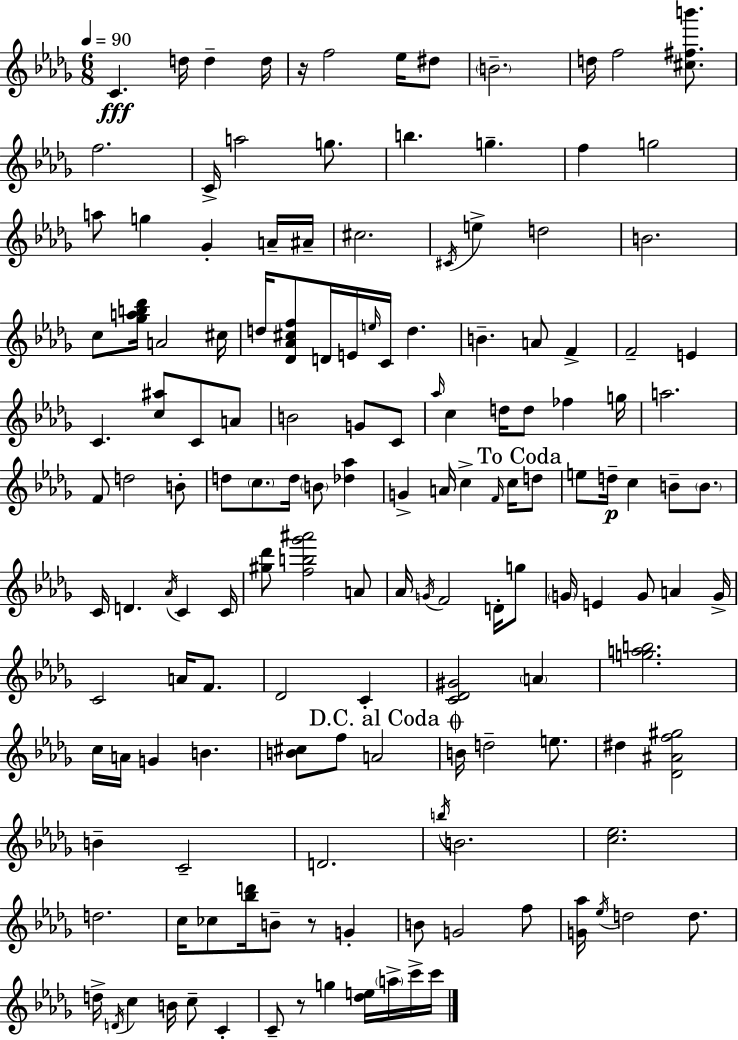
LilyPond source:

{
  \clef treble
  \numericTimeSignature
  \time 6/8
  \key bes \minor
  \tempo 4 = 90
  c'4.\fff d''16 d''4-- d''16 | r16 f''2 ees''16 dis''8 | \parenthesize b'2.-- | d''16 f''2 <cis'' fis'' b'''>8. | \break f''2. | c'16-> a''2 g''8. | b''4. g''4.-- | f''4 g''2 | \break a''8 g''4 ges'4-. a'16-- ais'16-- | cis''2. | \acciaccatura { cis'16 } e''4-> d''2 | b'2. | \break c''8 <ges'' a'' b'' des'''>16 a'2 cis''16 | d''16 <des' aes' cis'' f''>8 d'16 e'16 \grace { e''16 } c'16 d''4. | b'4.-- a'8 f'4-> | f'2-- e'4 | \break c'4. <c'' ais''>8 c'8 a'8 | b'2 g'8 c'8 | \grace { aes''16 } c''4 d''16 d''8 fes''4 g''16 | a''2. | \break f'8 d''2 b'8-. | d''8 \parenthesize c''8. d''16 \parenthesize b'8 <des'' aes''>4 | g'4-> a'16 c''4-> \grace { f'16 } c''16 d''8 | \once \override Score.RehearsalMark.break-visibility = #begin-of-line-invisible \once \override Score.RehearsalMark.self-alignment-X = #RIGHT \mark "To Coda" e''8 d''16--\p c''4 b'8-- \parenthesize b'8. | \break c'16 d'4. \acciaccatura { aes'16 } c'4 c'16 | <gis'' des'''>8 <f'' b'' ges''' ais'''>2 a'8 | aes'16 \acciaccatura { g'16 } f'2 d'16-. g''8 | \parenthesize g'16 e'4 g'8 a'4 g'16-> | \break c'2 a'16 f'8. | des'2 c'4-. | <c' des' gis'>2 \parenthesize a'4 | <g'' a'' b''>2. | \break c''16 a'16 g'4 b'4. | <b' cis''>8 f''8 a'2 | \once \override Score.RehearsalMark.break-visibility = #begin-of-line-invisible \once \override Score.RehearsalMark.self-alignment-X = #RIGHT \mark "D.C. al Coda" <>^\markup { \musicglyph "scripts.coda" } b'16 d''2-- e''8. | dis''4 <des' ais' f'' gis''>2 | \break b'4-- c'2-- | d'2. | \acciaccatura { b''16 } b'2. | <c'' ees''>2. | \break d''2. | c''16 ces''8 <bes'' d'''>16 b'8-- r8 g'4-. | b'8 g'2 f''8 | <g' aes''>16 \acciaccatura { ees''16 } d''2 d''8. | \break d''16-> \acciaccatura { d'16 } c''4 b'16 c''8-- c'4-. | c'8-- r8 g''4 <des'' e''>16 \parenthesize a''16-> c'''16-> c'''16 | \bar "|."
}